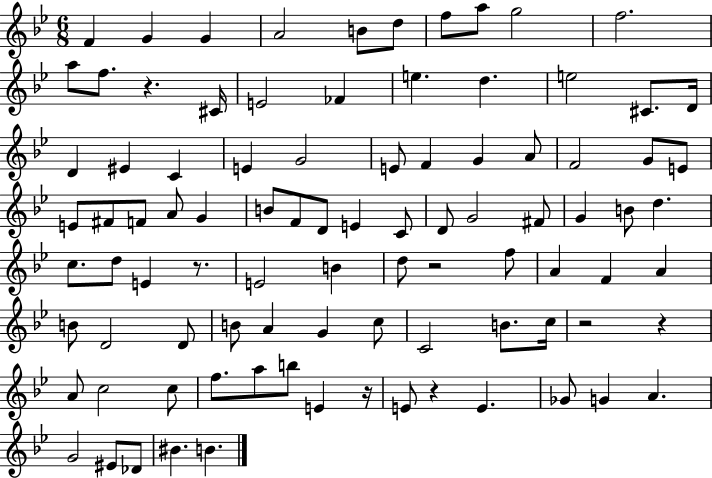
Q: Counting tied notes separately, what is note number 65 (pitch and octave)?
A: C5